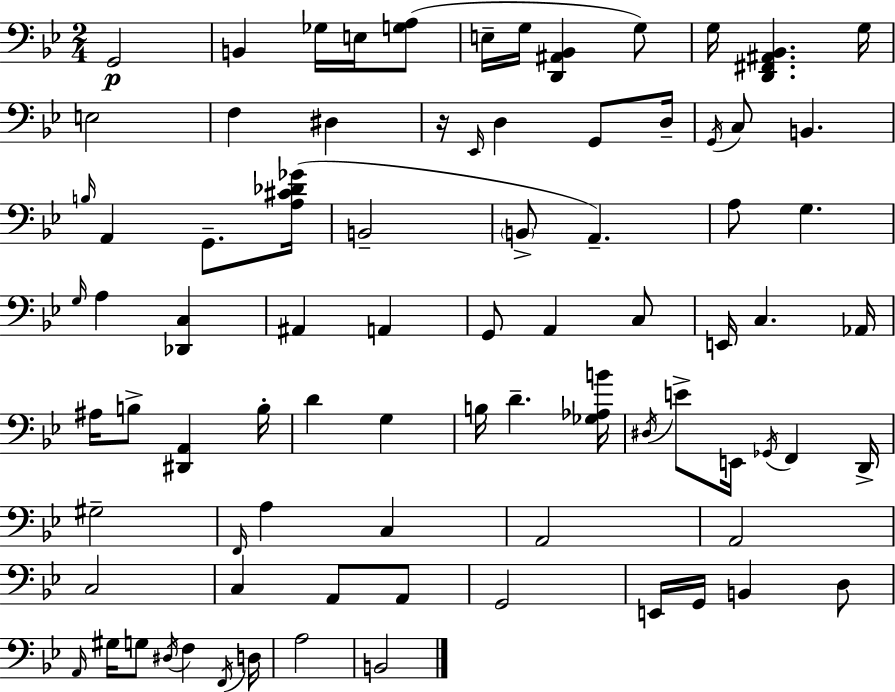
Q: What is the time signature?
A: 2/4